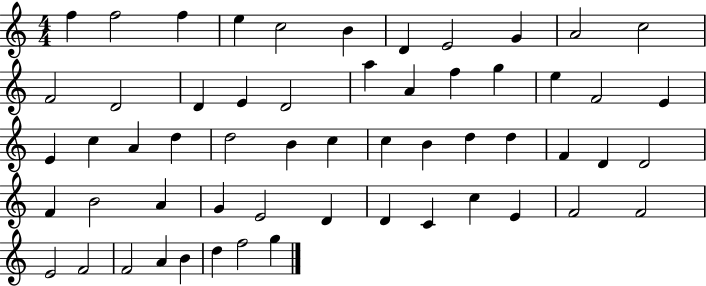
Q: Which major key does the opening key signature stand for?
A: C major